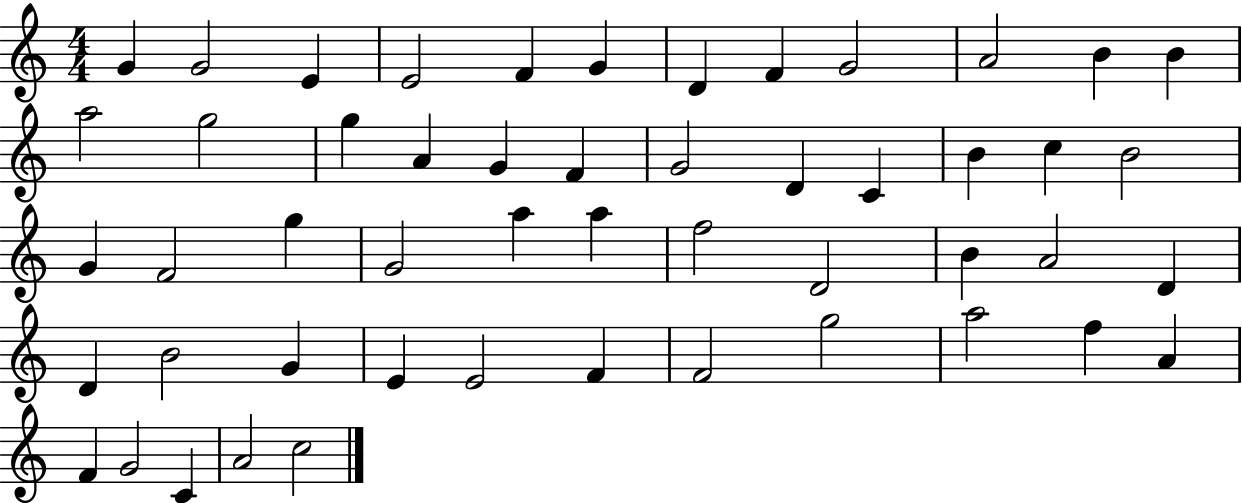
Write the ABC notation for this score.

X:1
T:
M:4/4
L:1/8
K:C
G2 G4 E2 | E4 F2 G2 | D2 F2 G4 | A4 B2 B2 |
a4 g4 | g2 A2 G2 F2 | G4 D2 C2 | B2 c2 B4 |
G2 F4 g2 | G4 a2 a2 | f4 D4 | B2 A4 D2 |
D2 B4 G2 | E2 E4 F2 | F4 g4 | a4 f2 A2 |
F2 G4 C2 | A4 c4 |]